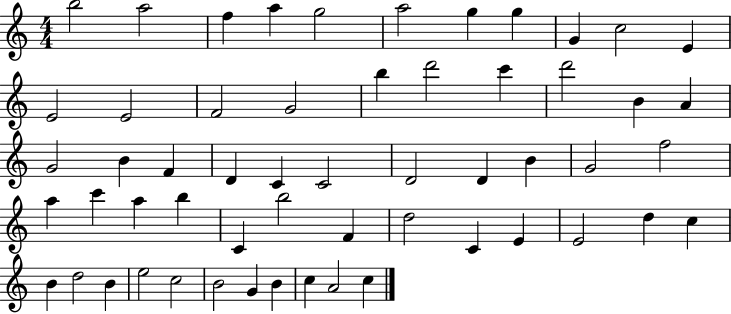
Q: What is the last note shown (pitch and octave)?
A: C5